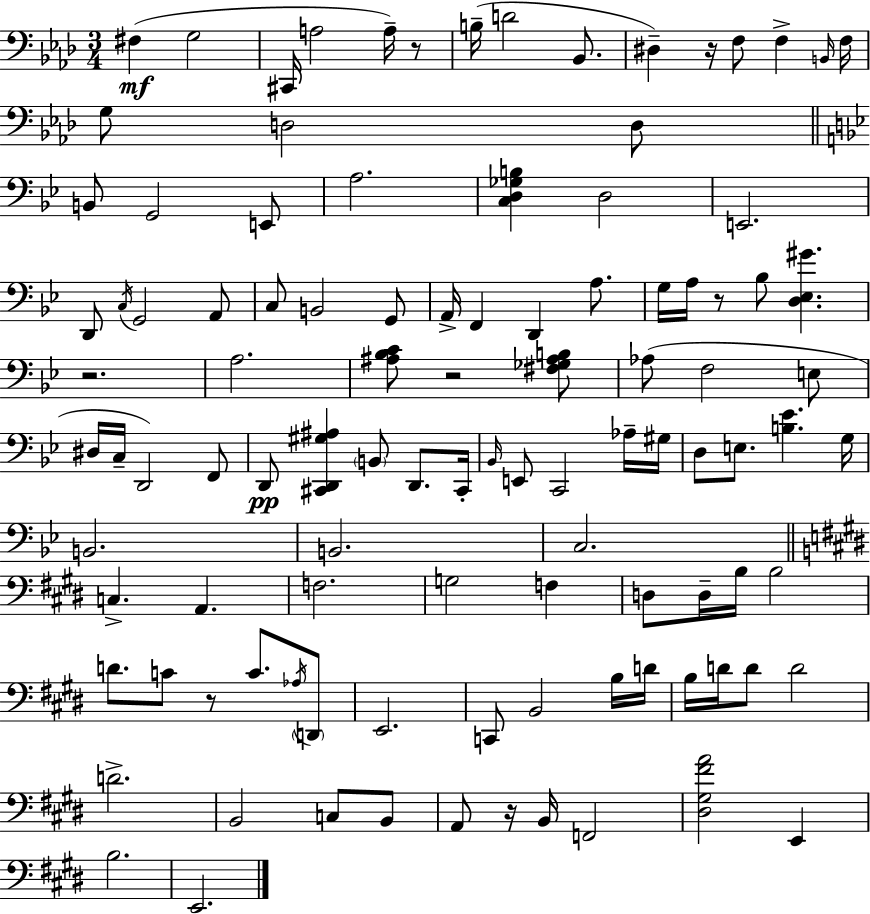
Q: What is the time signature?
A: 3/4